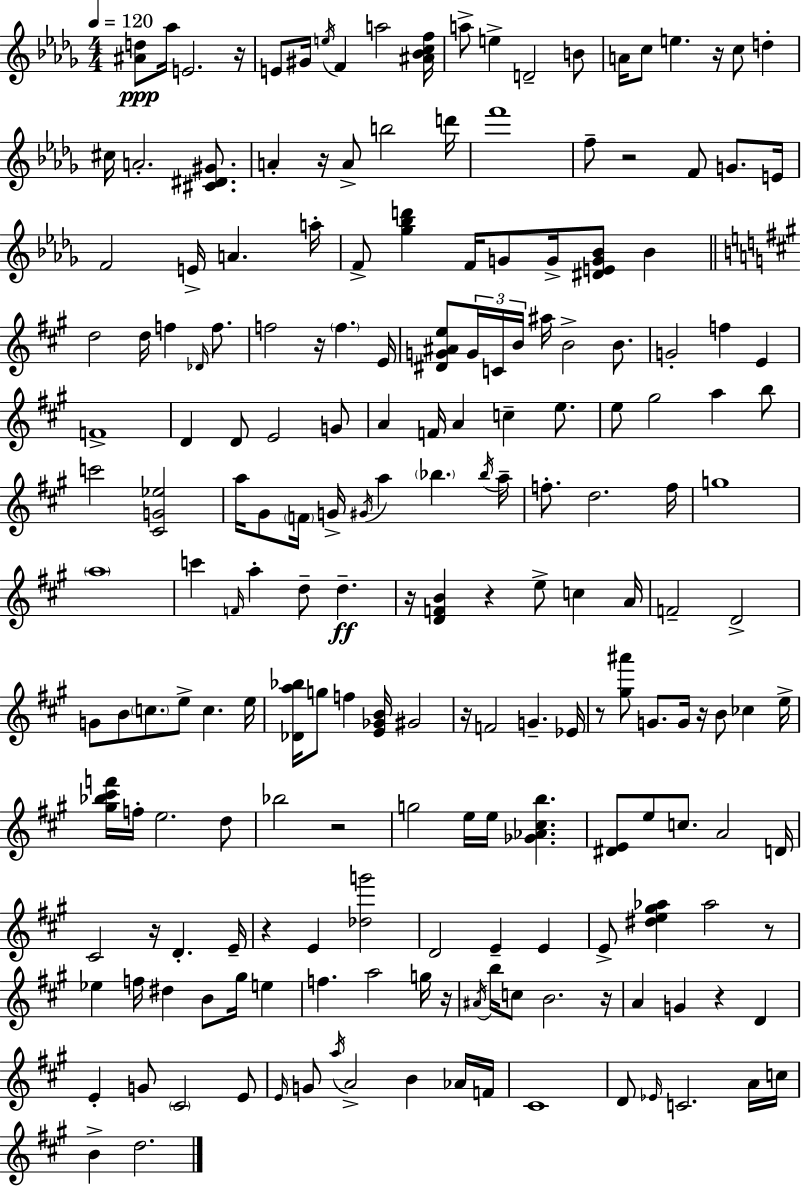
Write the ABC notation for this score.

X:1
T:
M:4/4
L:1/8
Q:1/4=120
K:Bbm
!ppp![^A=d] _a/2 =E6 z/2 | =E ^G/2 {/=e/2} F2 =a4 [^ABcf]/2 | !accent!=a !accent!=e2 !tenuto!=D4 =B | =A/2 c =e3 z/2 c .=d2 |
^c/2 .=A6 [^C^D^G]3/2 | .=A2 z/2 !accent!=A =b4 =d'/2 | f'8 | !tenuto!f z4 F =G3/2 =E/2 |
F4 !accent!=E/2 =A3 .=a/2 | !accent!F [gb=d']2 F/2 =G !accent!=G/2 [^D=E=GB] B2 ||
K:A
d4 d/2 =f2 {_D/2} =f3/2 | =f4 z/2 =f3 E/2 | [^D=G^Ae] (3=G/2 =C/2 B/2 ^a/2 !accent!B4 B3/2 | .=G4 =f2 E2 |
!accent!=F8 | D2 D E4 =G | A2 =F/2 A2 !tenuto!=c2 e3/2 | e g4 a2 b |
=c'4 [^C=G_e]4 | a/2 G =F/2 !accent!=G/2 {/^G/2} a2 _b3 {/_b/2} !tenuto!a/2 | .=f3/2 d6 =f/2 | =g8 |
a8 | =c'2 {=F/2} .a2 !tenuto!d !ff!!tenuto!d3 | z/2 [D=FB]2 z2 !accent!e =c2 A/2 | !tenuto!=F4 !accent!D4 |
=G B =c3/2 !accent!e =c3 e/2 | [_Da_b]/2 =g =f2 [E_G=B]/2 ^G4 | z/2 =F4 !tenuto!=G3 _E/2 | z [g^a'] =G3/2 =G/2 z/2 B _c2 !accent!e/2 |
[g_bc'=f']/2 .=f/2 e6 d | _b4 z4 | =g4 e/2 e/2 [_G_Acb]3 | [^DE] e =c3/2 A4 =D/2 |
C4 z/2 .D3 !tenuto!E/2 | z2 E2 [_d=g']4 | D4 !tenuto!E2 E2 | !accent!E [^deg_a]2 _a4 z |
_e2 =f/2 ^d2 B g/2 =e2 | =f3 a4 =g/2 z/2 | {/^A/2} b/2 =c B6 z/2 | A2 =G2 z2 D2 |
.E2 =G C4 E | {E/2} =G {/a/2} !accent!A4 B2 _A/2 =F/2 | C8 | D {_E/2} =C6 A/2 =c/2 |
!accent!B2 d6 |]